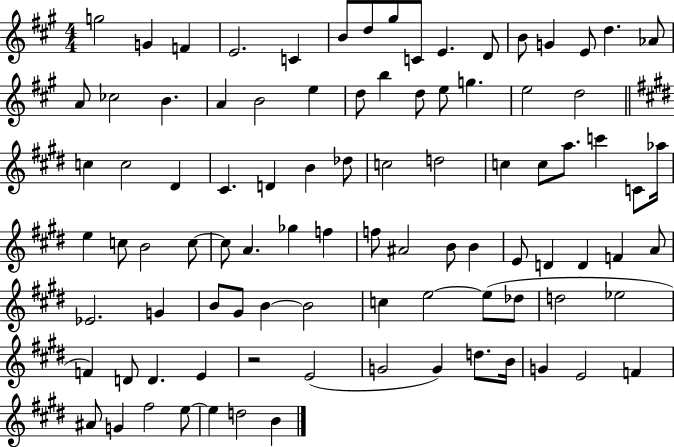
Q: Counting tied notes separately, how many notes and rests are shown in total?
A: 93